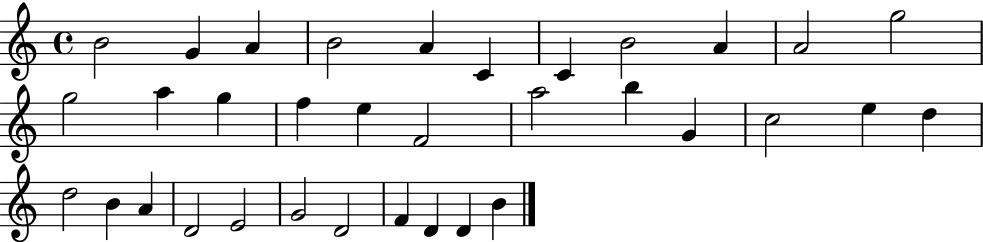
{
  \clef treble
  \time 4/4
  \defaultTimeSignature
  \key c \major
  b'2 g'4 a'4 | b'2 a'4 c'4 | c'4 b'2 a'4 | a'2 g''2 | \break g''2 a''4 g''4 | f''4 e''4 f'2 | a''2 b''4 g'4 | c''2 e''4 d''4 | \break d''2 b'4 a'4 | d'2 e'2 | g'2 d'2 | f'4 d'4 d'4 b'4 | \break \bar "|."
}